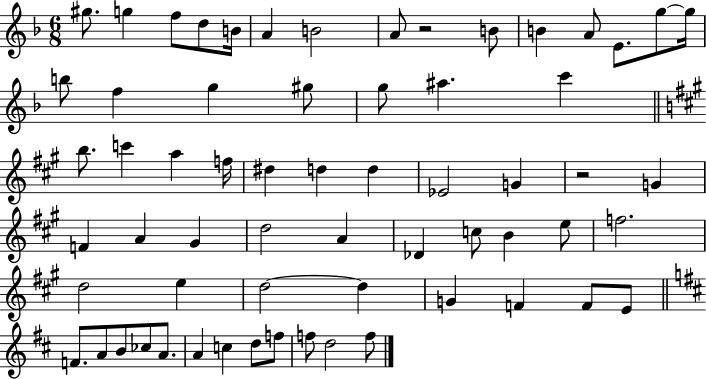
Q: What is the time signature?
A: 6/8